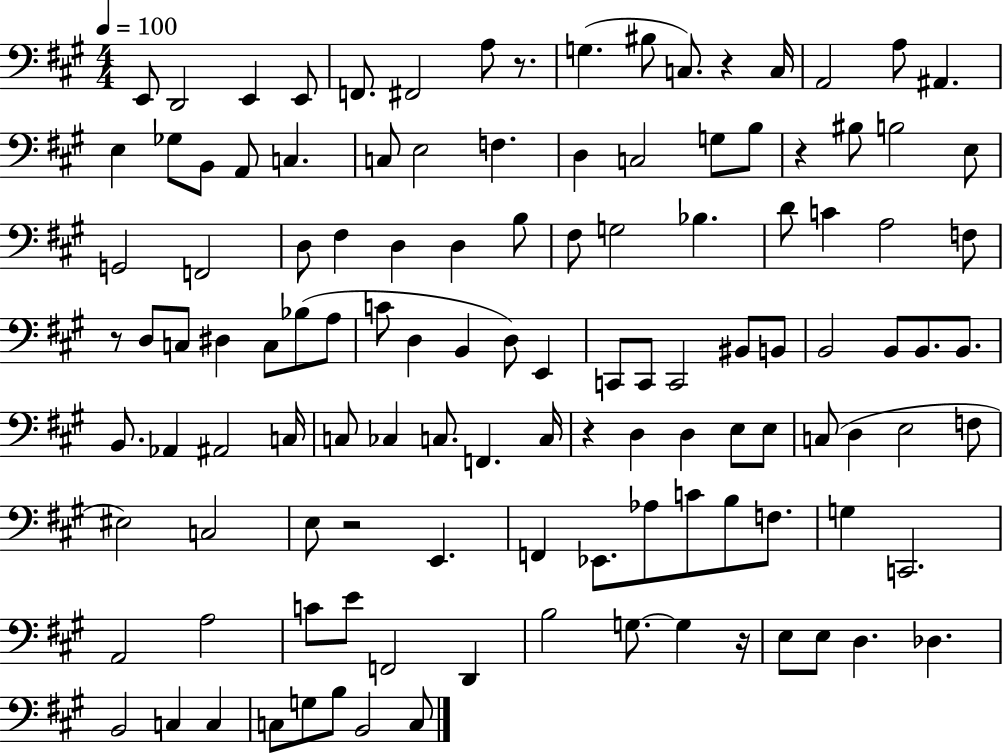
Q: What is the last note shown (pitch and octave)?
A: C3